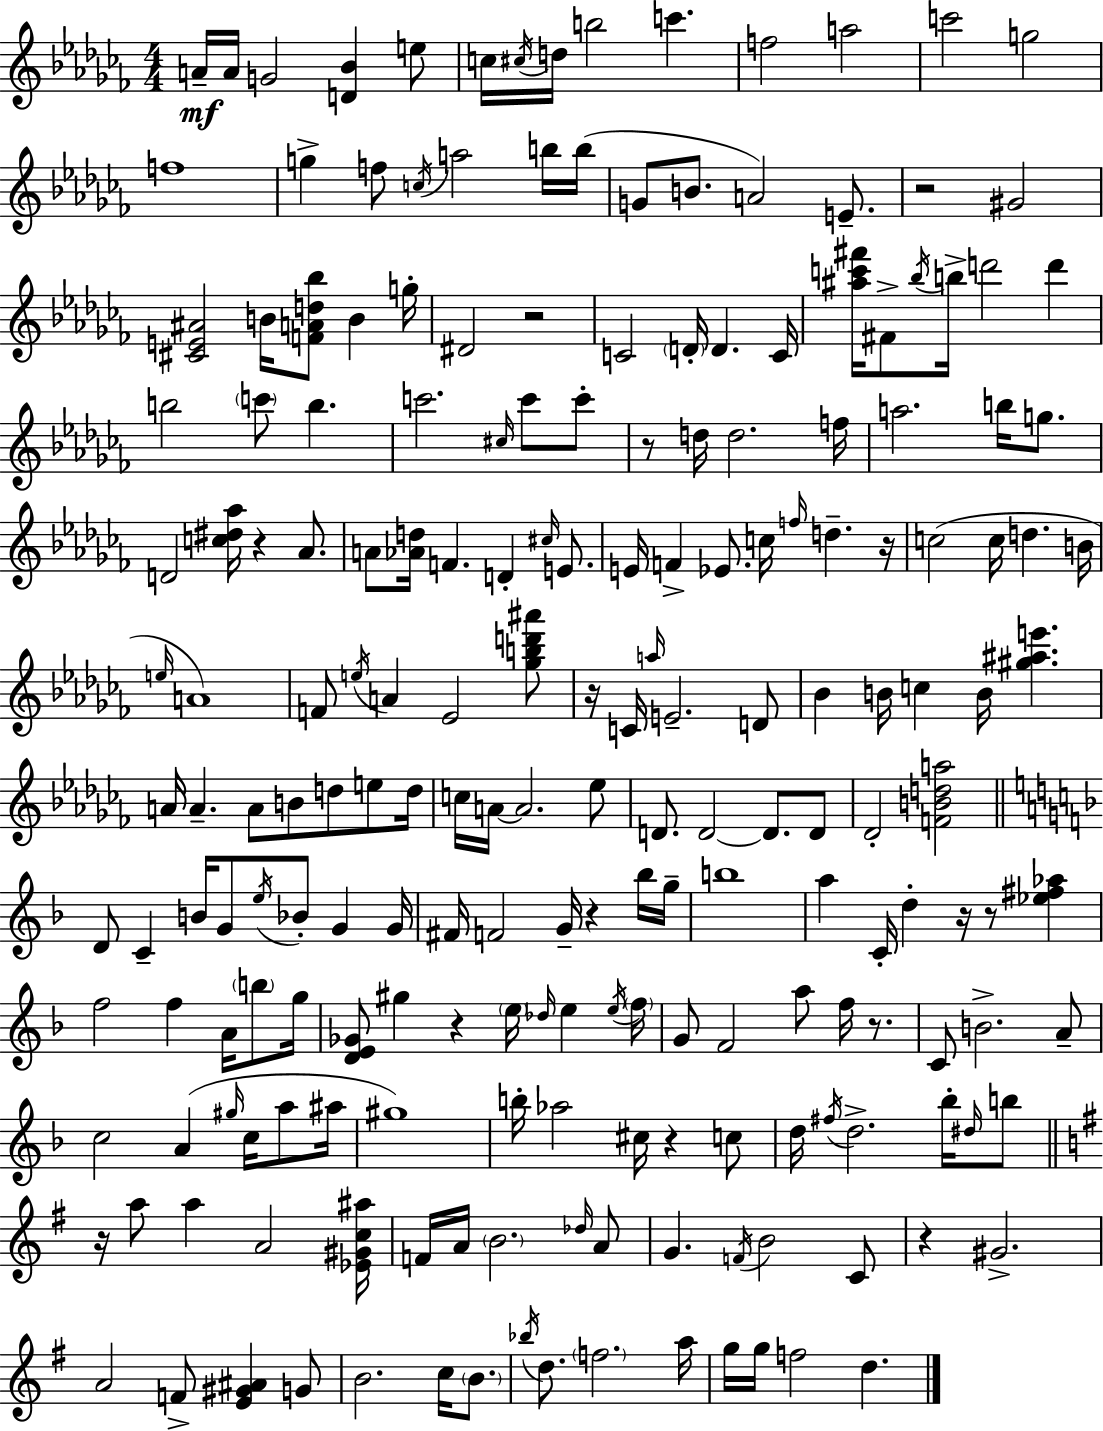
A4/s A4/s G4/h [D4,Bb4]/q E5/e C5/s {C#5/s} D5/s B5/h C6/q. F5/h A5/h C6/h G5/h F5/w G5/q F5/e {C5/s} A5/h B5/s B5/s G4/e B4/e. A4/h E4/e. R/h G#4/h [C#4,E4,A#4]/h B4/s [F4,A4,D5,Bb5]/e B4/q G5/s D#4/h R/h C4/h D4/s D4/q. C4/s [A#5,C6,F#6]/s F#4/e {Bb5/s} B5/s D6/h D6/q B5/h C6/e B5/q. C6/h. {C#5/s} C6/e C6/e R/e D5/s D5/h. F5/s A5/h. B5/s G5/e. D4/h [C5,D#5,Ab5]/s R/q Ab4/e. A4/e [Ab4,D5]/s F4/q. D4/q {C#5/s} E4/e. E4/s F4/q Eb4/e. C5/s {F5/s} D5/q. R/s C5/h C5/s D5/q. B4/s {E5/s} A4/w F4/e {E5/s} A4/q Eb4/h [Gb5,B5,D6,A#6]/e R/s C4/s {A5/s} E4/h. D4/e Bb4/q B4/s C5/q B4/s [G#5,A#5,E6]/q. A4/s A4/q. A4/e B4/e D5/e E5/e D5/s C5/s A4/s A4/h. Eb5/e D4/e. D4/h D4/e. D4/e Db4/h [F4,B4,D5,A5]/h D4/e C4/q B4/s G4/e {E5/s} Bb4/e G4/q G4/s F#4/s F4/h G4/s R/q Bb5/s G5/s B5/w A5/q C4/s D5/q R/s R/e [Eb5,F#5,Ab5]/q F5/h F5/q A4/s B5/e G5/s [D4,E4,Gb4]/e G#5/q R/q E5/s {Db5/s} E5/q {E5/s} F5/s G4/e F4/h A5/e F5/s R/e. C4/e B4/h. A4/e C5/h A4/q {G#5/s} C5/s A5/e A#5/s G#5/w B5/s Ab5/h C#5/s R/q C5/e D5/s {F#5/s} D5/h. Bb5/s {D#5/s} B5/e R/s A5/e A5/q A4/h [Eb4,G#4,C5,A#5]/s F4/s A4/s B4/h. {Db5/s} A4/e G4/q. {F4/s} B4/h C4/e R/q G#4/h. A4/h F4/e [E4,G#4,A#4]/q G4/e B4/h. C5/s B4/e. {Bb5/s} D5/e. F5/h. A5/s G5/s G5/s F5/h D5/q.